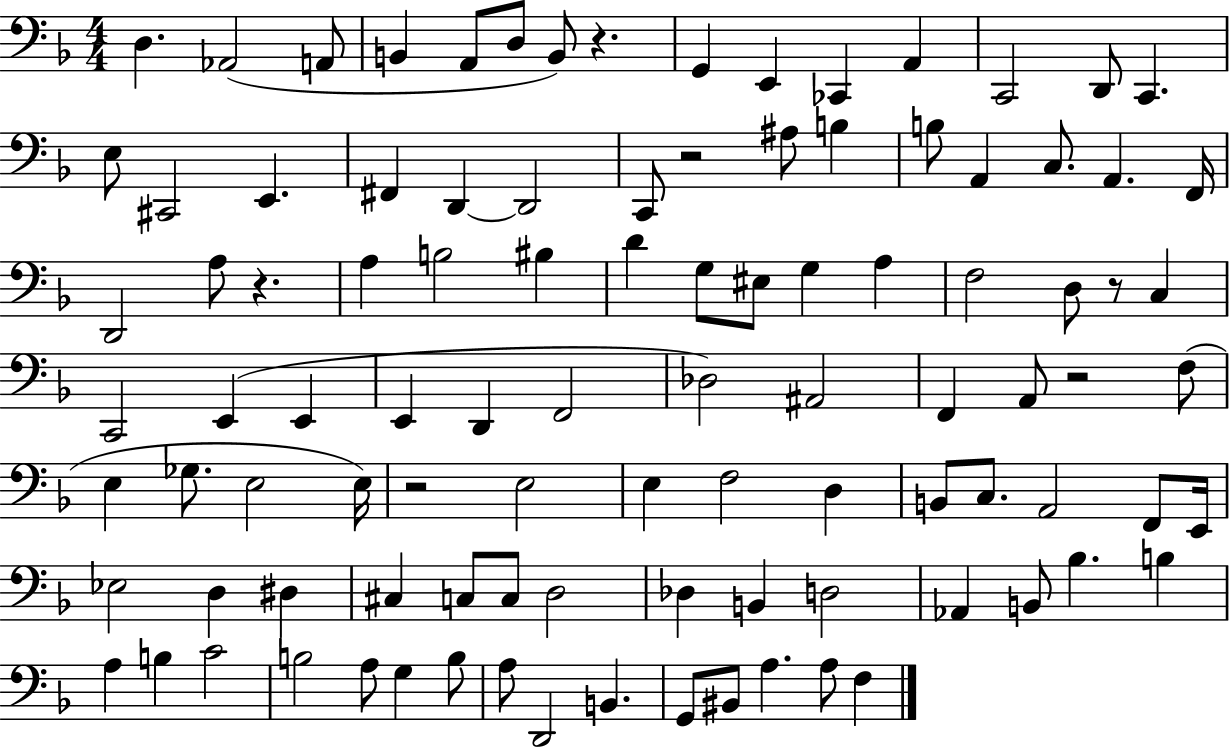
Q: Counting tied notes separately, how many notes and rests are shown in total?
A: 100